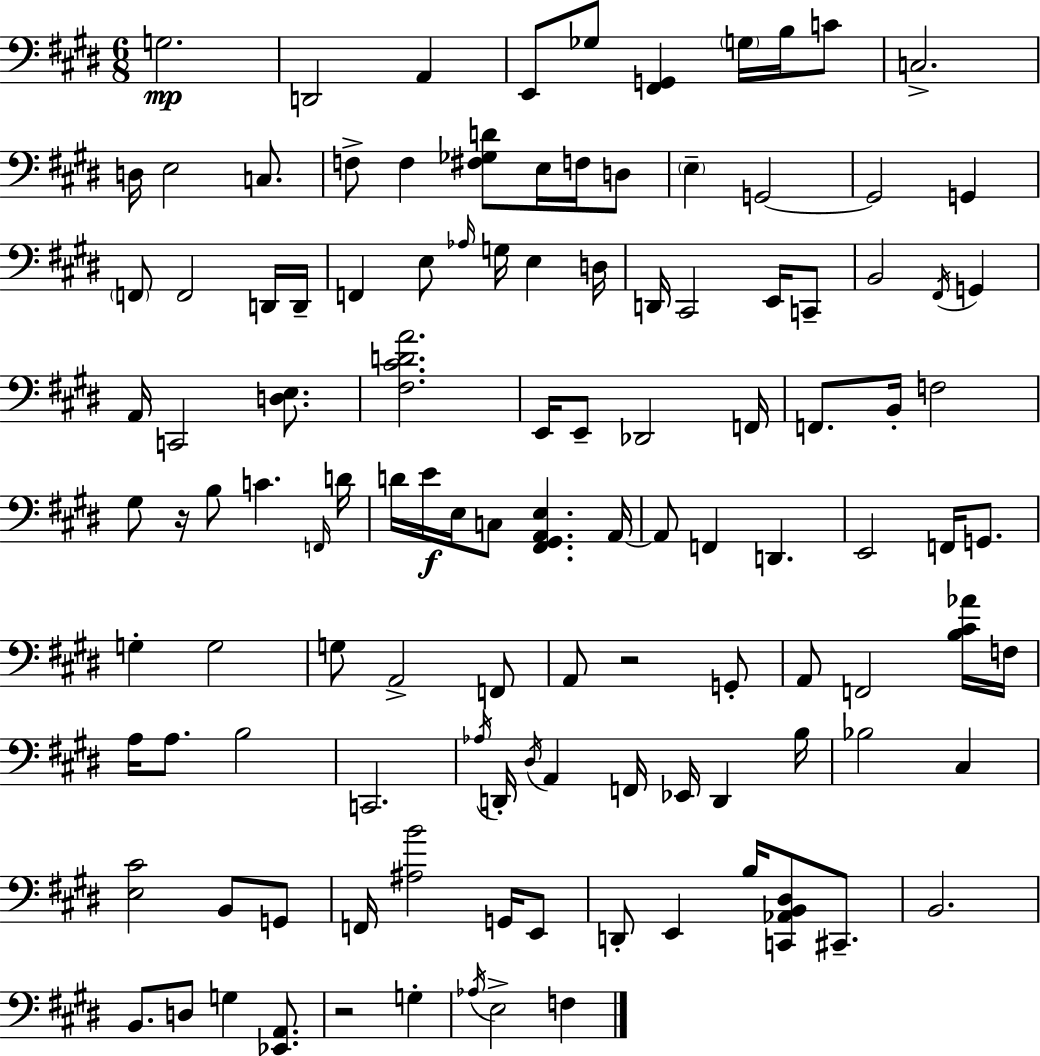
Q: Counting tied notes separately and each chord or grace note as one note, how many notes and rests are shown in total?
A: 117